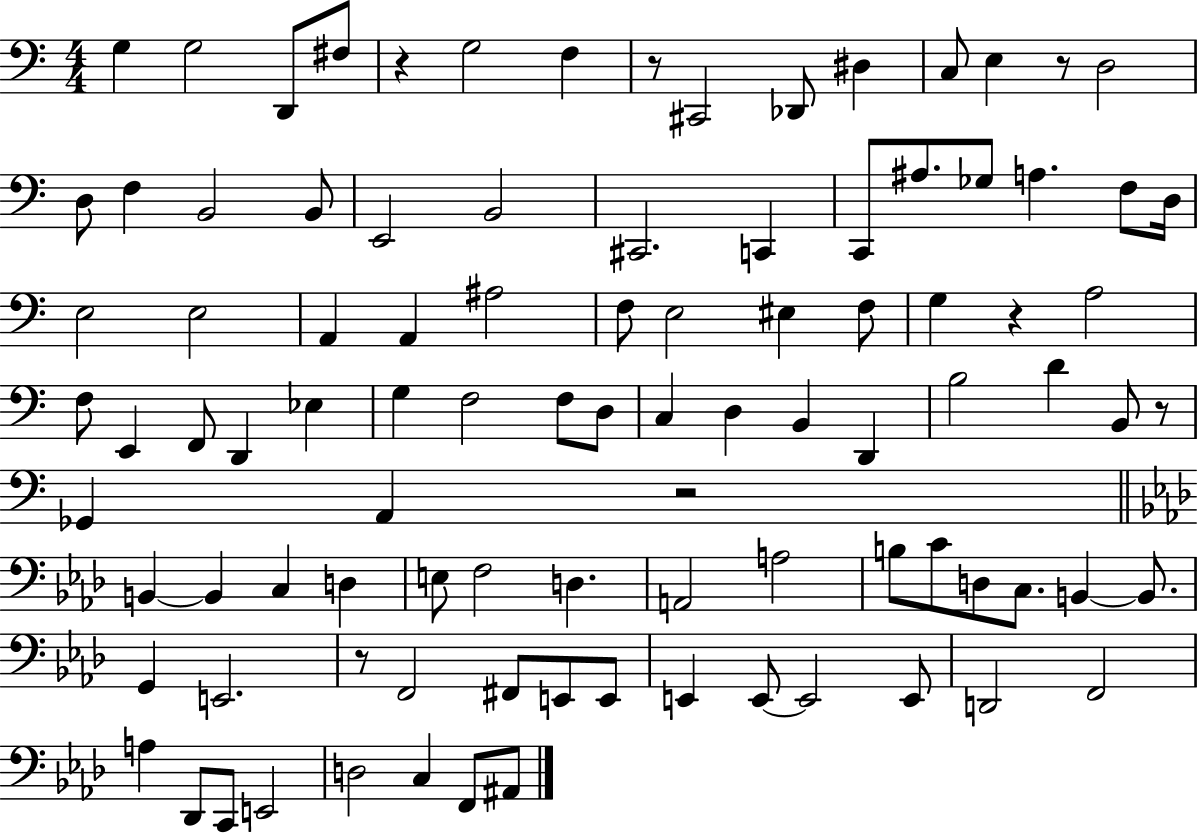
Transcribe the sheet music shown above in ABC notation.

X:1
T:
M:4/4
L:1/8
K:C clef=bass
G,2 G,4 D,, ^F, | z2 G,4 F,2 | z ^C,,4 _D,, ^D,2 | C, E,2 z D,4 |
D, F,2 B,,4 B,, | E,,4 B,,4 | ^C,,6 =C,,2 | C,, ^A,3/2 _G, =A,3 F, D,/2 |
E,4 E,4 | A,,2 A,,2 ^A,4 | F, E,4 ^E,2 F, | G,2 z2 A,4 |
F, E,,2 F,, D,,2 _E,2 | G,2 F,4 F, D, | C,2 D,2 B,,2 D,,2 | B,4 D2 B,, z |
_G,,2 A,,2 z4 ||
K:Ab clef=bass
=B,,2- =B,,2 C,2 =D,2 | =E, F,4 =D,3 | =A,,4 =A,4 | =B, C =D, C,3/2 =B,,2- =B,,3/2 |
G,,2 =E,,6 | z F,,4 ^F,, =E,, =E,, | =E,,2 =E,,- =E,,4 =E,, | =D,,4 F,,4 |
=A,2 D,, C,, =E,,4 | =D,4 C,2 F,, ^A,, |]